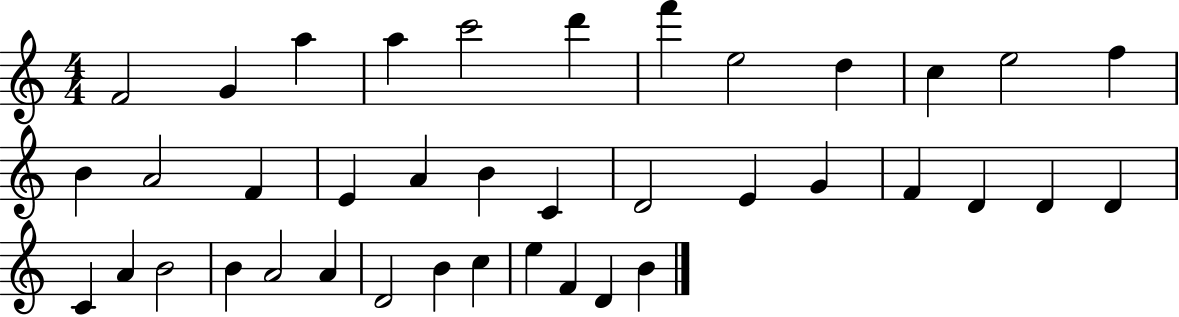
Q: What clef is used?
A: treble